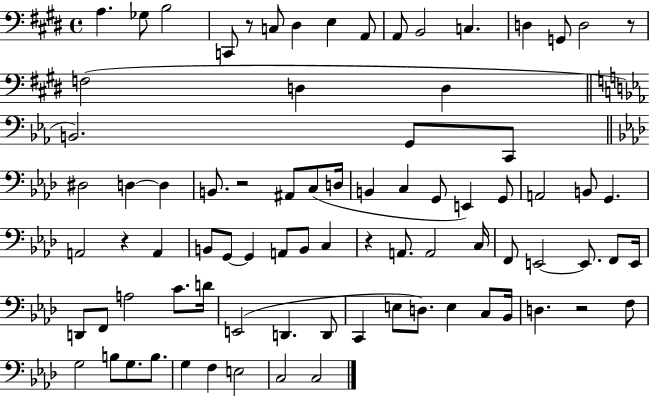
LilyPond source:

{
  \clef bass
  \time 4/4
  \defaultTimeSignature
  \key e \major
  a4. ges8 b2 | c,8 r8 c8 dis4 e4 a,8 | a,8 b,2 c4. | d4 g,8 d2 r8 | \break f2( d4 d4 | \bar "||" \break \key ees \major b,2.) g,8 c,8 | \bar "||" \break \key aes \major dis2 d4~ d4 | b,8. r2 ais,8 c8( d16 | b,4 c4 g,8 e,4) g,8 | a,2 b,8 g,4. | \break a,2 r4 a,4 | b,8 g,8~ g,4 a,8 b,8 c4 | r4 a,8. a,2 c16 | f,8 e,2~ e,8. f,8 e,16 | \break d,8 f,8 a2 c'8. d'16 | e,2( d,4. d,8 | c,4 e8 d8.) e4 c8 bes,16 | d4. r2 f8 | \break g2 b8 g8. b8. | g4 f4 e2 | c2 c2 | \bar "|."
}